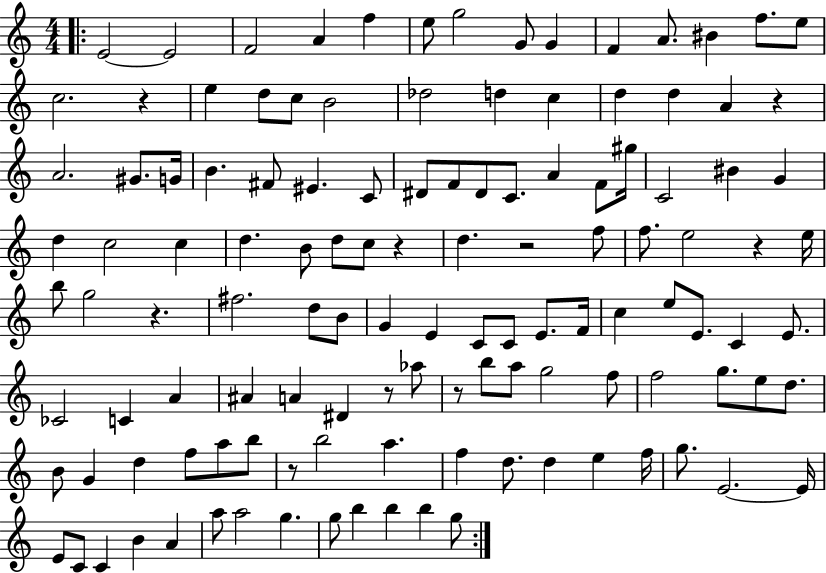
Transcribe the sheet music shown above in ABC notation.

X:1
T:
M:4/4
L:1/8
K:C
|: E4- E4 | F4 A2 f2 | e g4 G G2 | F2 A3/2 ^B2 f3/2 e |
c6 z2 | e2 d c B4 | _d4 =d2 c2 | d2 d2 A2 z2 |
A6 ^G3/2 =G/2 | B3 ^F ^E3 C | ^D F ^D C3/2 A2 F ^g/2 | C4 ^B2 G2 |
d2 c4 c2 | d3 B d c z2 | d3 z4 f | f3/2 e4 z2 e/2 |
b g4 z3 | ^f6 d B | G2 E2 C C E3/2 F/2 | c2 e E3/2 C2 E3/2 |
_C4 =C2 A2 | ^A2 =A2 ^D2 z _a | z b a g4 f | f4 g3/2 e d3/2 |
B G2 d2 f a b | z b4 a3 | f2 d3/2 d2 e2 f/2 | g3/2 E6- E/2 |
E C C2 B2 A2 | a a4 g3 | g b2 b2 b2 g :|